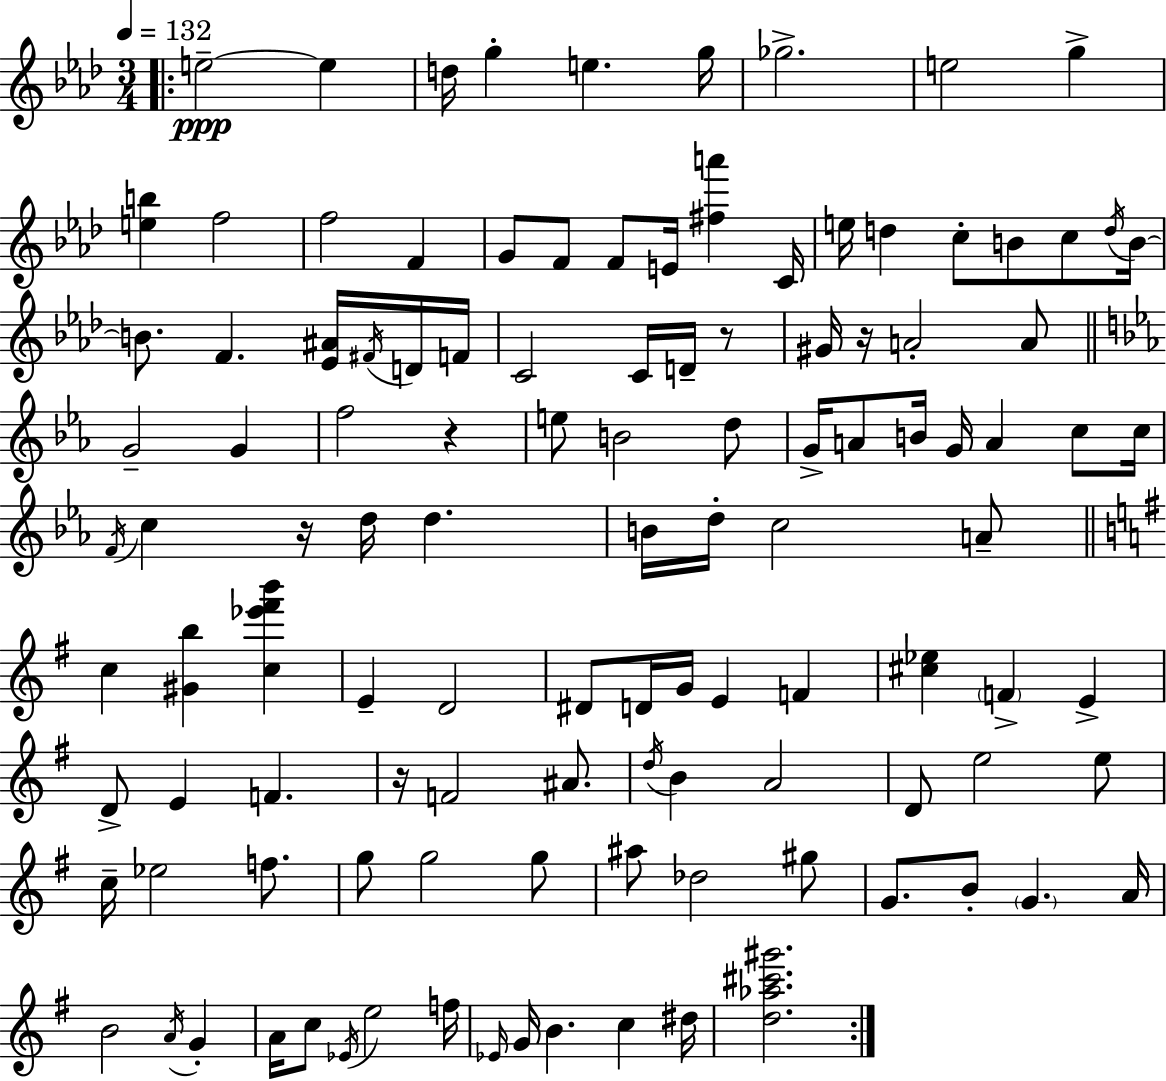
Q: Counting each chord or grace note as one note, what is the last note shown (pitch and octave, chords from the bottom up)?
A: [D5,Ab5,C#6,G#6]